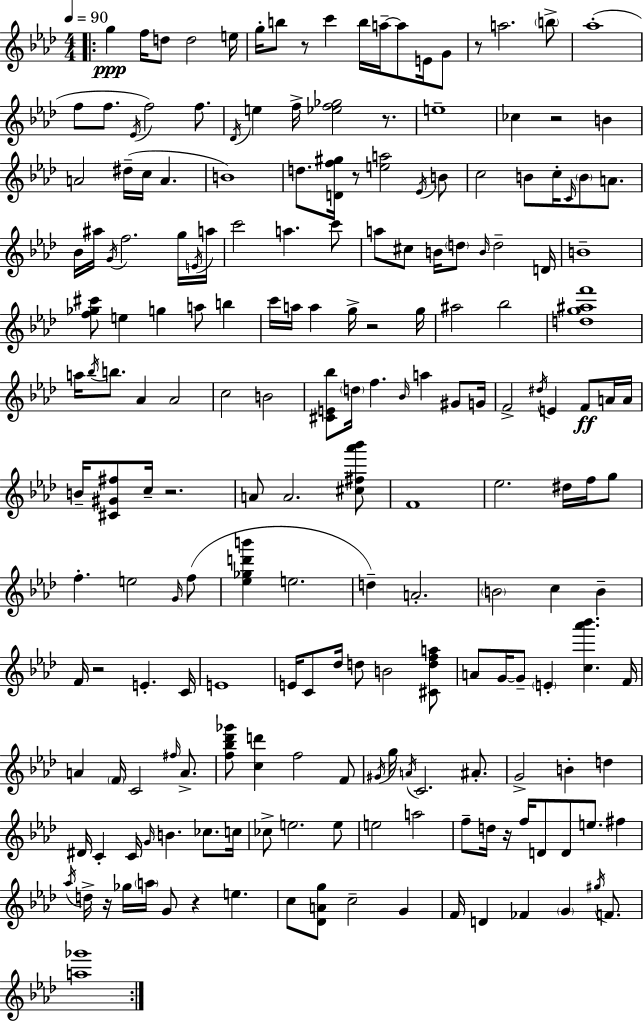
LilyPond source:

{
  \clef treble
  \numericTimeSignature
  \time 4/4
  \key f \minor
  \tempo 4 = 90
  \repeat volta 2 { \bar ".|:" g''4\ppp f''16 d''8 d''2 e''16 | g''16-. b''8 r8 c'''4 b''16 a''16--~ a''8 e'16 g'8 | r8 a''2. \parenthesize b''8-> | aes''1-.( | \break f''8 f''8. \acciaccatura { ees'16 } f''2) f''8. | \acciaccatura { des'16 } e''4 f''16-> <ees'' f'' ges''>2 r8. | e''1-- | ces''4 r2 b'4 | \break a'2 dis''16--( c''16 a'4. | b'1) | d''8. <d' f'' gis''>16 r8 <e'' a''>2 \acciaccatura { ees'16 } b'8 | c''2 b'8 c''16-. \grace { c'16 } \parenthesize b'8 a'8. | \break bes'16 ais''16 \acciaccatura { g'16 } f''2. g''16 \acciaccatura { e'16 } a''16 | c'''2 a''4. c'''8 | a''8 cis''8 b'16 \parenthesize d''8 \grace { b'16 } d''2-- d'16 | b'1-- | \break <f'' ges'' cis'''>8 e''4 g''4 a''8 b''4 | c'''16 a''16 a''4 g''16-> r2 g''16 | ais''2 bes''2 | <d'' g'' ais'' f'''>1 | \break a''16 \acciaccatura { bes''16 } b''8. aes'4 aes'2 | c''2 b'2 | <cis' e' bes''>8 \parenthesize d''16 f''4. \grace { bes'16 } a''4 gis'8 g'16 | f'2-> \acciaccatura { dis''16 } e'4 f'8\ff a'16 a'16 | \break b'16-- <cis' gis' fis''>8 c''16-- r2. | a'8 a'2. <cis'' fis'' aes''' bes'''>8 | f'1 | ees''2. dis''16 f''16 g''8 | \break f''4.-. e''2 \grace { g'16 }( f''8 | <ees'' ges'' d''' b'''>4 e''2. | d''4--) a'2.-. | \parenthesize b'2 c''4 b'4-- | \break f'16 r2 e'4.-. c'16 | e'1 | e'16 c'8 des''16 d''8 b'2 <cis' d'' f'' a''>8 | a'8 g'16~ g'8-- \parenthesize e'4-. <c'' aes''' bes'''>4. f'16 | \break a'4 \parenthesize f'16 c'2 \grace { fis''16 } a'8.-> | <f'' bes'' des''' ges'''>8 <c'' d'''>4 f''2 f'8 | \acciaccatura { gis'16 } g''16 \acciaccatura { a'16 } c'2. ais'8.-. | g'2-> b'4-. d''4 | \break dis'16 c'4-. c'16 \grace { g'16 } b'4. ces''8. c''16 | ces''8-> e''2. e''8 | e''2 a''2 | f''8-- d''16 r16 f''16 d'8 d'8 e''8. fis''4 | \break \acciaccatura { aes''16 } d''16-> r16 ges''16 \parenthesize a''16 g'8 r4 e''4. | c''8 <des' a' g''>8 c''2-- g'4 | f'16 d'4 fes'4 \parenthesize g'4 \acciaccatura { gis''16 } f'8. | <a'' ges'''>1 | \break }
}